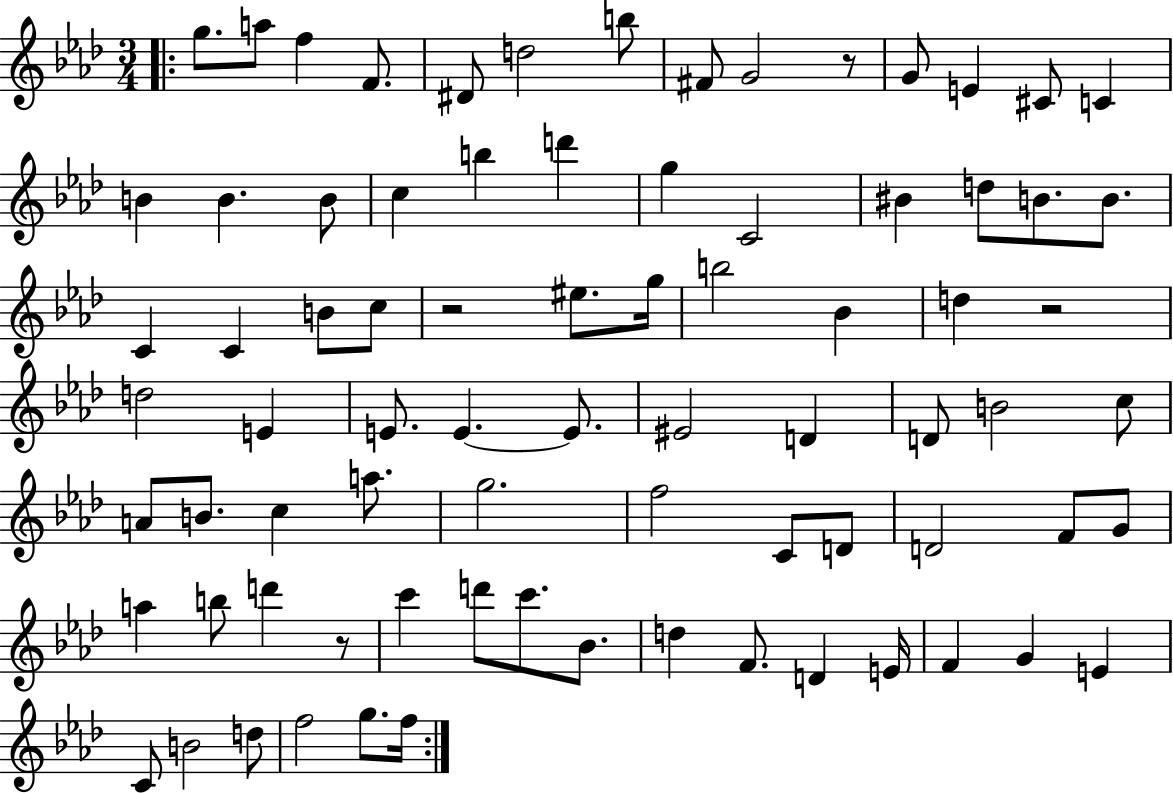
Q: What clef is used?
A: treble